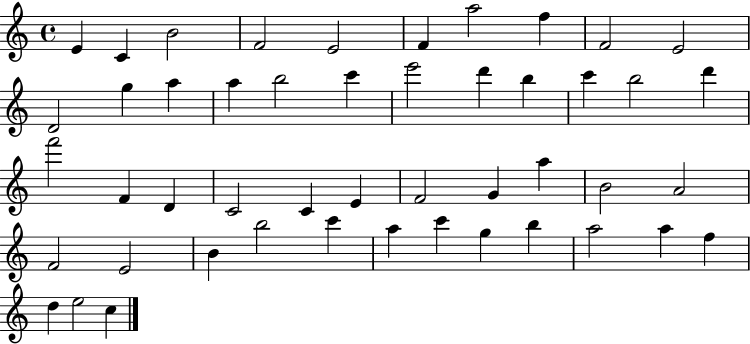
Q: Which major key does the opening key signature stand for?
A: C major